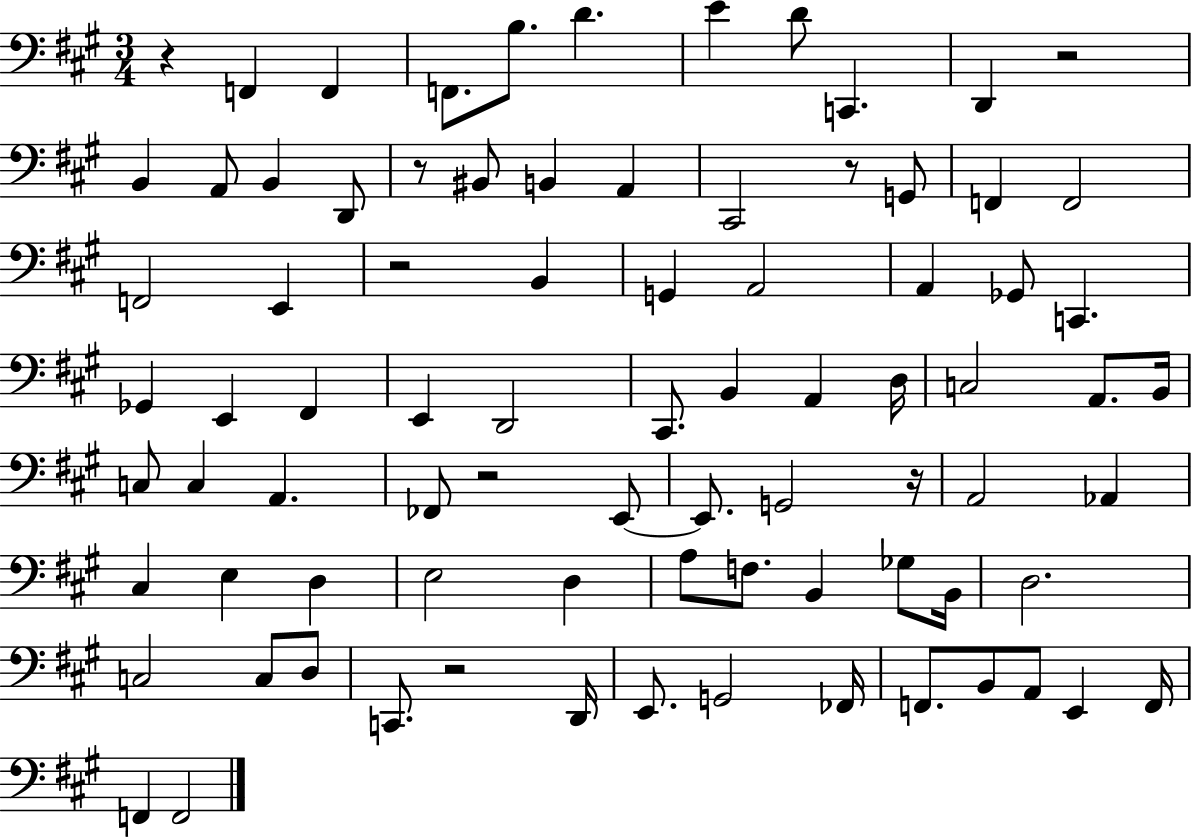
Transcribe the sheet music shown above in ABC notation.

X:1
T:
M:3/4
L:1/8
K:A clef=bass
z2 =F,,2 =F,,2 | =F,,3/2 B,3/2 D3 | E2 D =C,,3 | D,,2 z4 |
B,,2 A,, B,,2 D,, | z ^B,, =B,,2 A,,2 | C,,4 z =G,, | =F,,2 =F,,4 |
=F,,4 E,,2 | z4 B,,2 | =G,,2 A,,4 | A,,2 _G,, =C,,3 |
_G,,2 E,,2 F,,2 | E,,2 D,,4 | C,,3/2 B,,2 A,,2 D,/2 | =C,4 A,,3/2 B,,/2 |
=C, =C,2 A,,3 | _F,, z4 E,,- | E,,3/2 =G,,4 z/2 | A,,4 _A,,2 |
C,2 E,2 D,2 | E,4 D,2 | A, =F,3/2 B,,2 _G, B,,/2 | D,6 |
=C,4 =C, D, | =C,,3/2 z4 D,,/2 | E,,3/2 =G,,4 _F,,/2 | =F,,3/2 B,, A,, E,,2 =F,,/2 |
=F,,2 =F,,4 |]